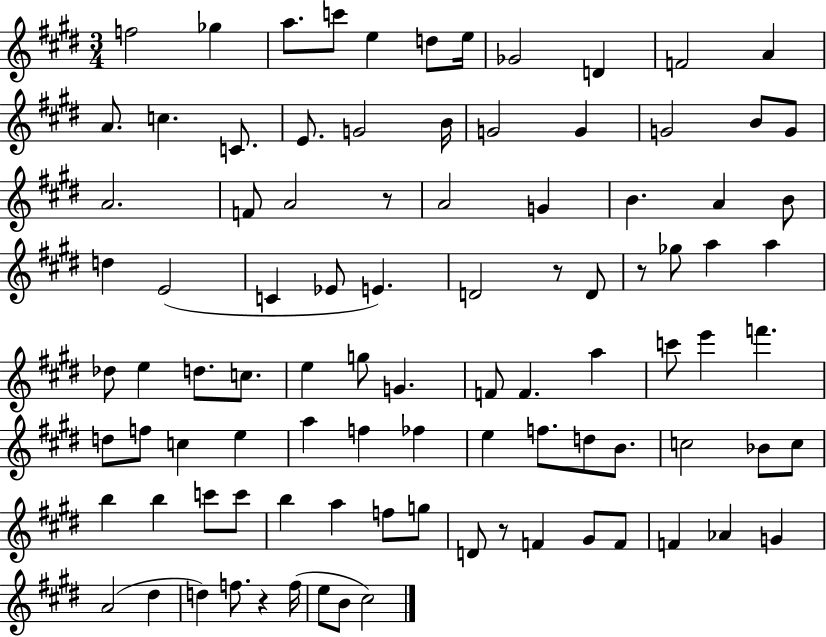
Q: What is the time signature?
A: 3/4